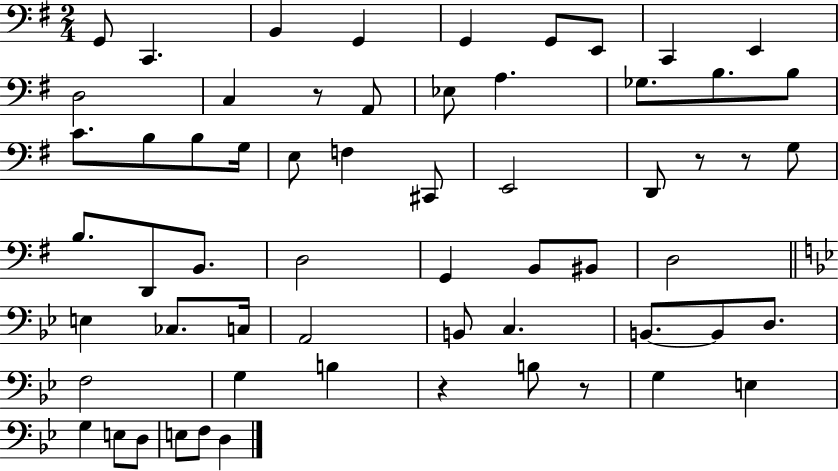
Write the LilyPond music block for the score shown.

{
  \clef bass
  \numericTimeSignature
  \time 2/4
  \key g \major
  g,8 c,4. | b,4 g,4 | g,4 g,8 e,8 | c,4 e,4 | \break d2 | c4 r8 a,8 | ees8 a4. | ges8. b8. b8 | \break c'8. b8 b8 g16 | e8 f4 cis,8 | e,2 | d,8 r8 r8 g8 | \break b8. d,8 b,8. | d2 | g,4 b,8 bis,8 | d2 | \break \bar "||" \break \key bes \major e4 ces8. c16 | a,2 | b,8 c4. | b,8.~ b,8 d8. | \break f2 | g4 b4 | r4 b8 r8 | g4 e4 | \break g4 e8 d8 | e8 f8 d4 | \bar "|."
}